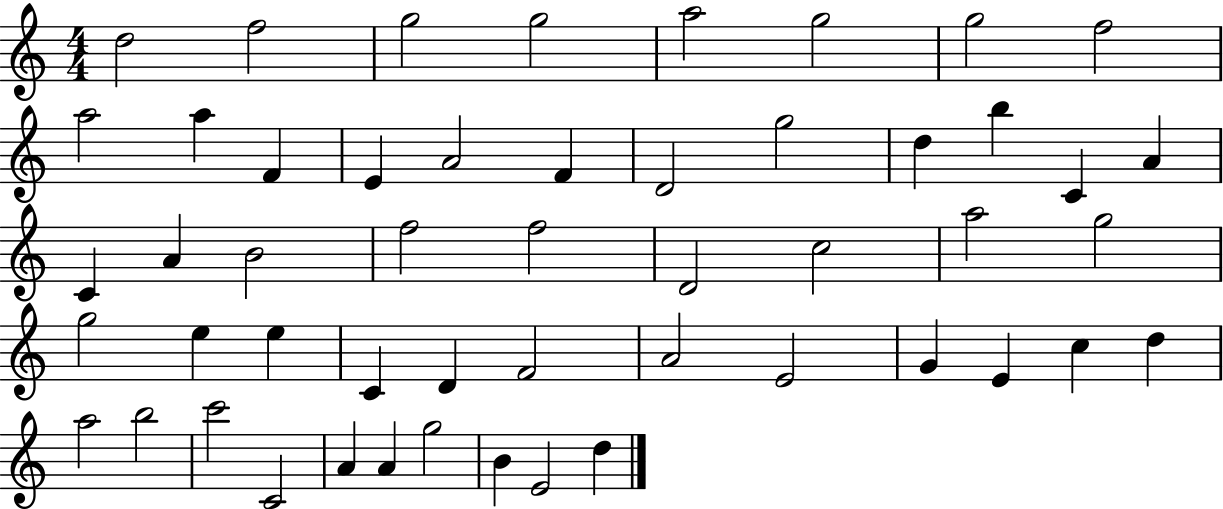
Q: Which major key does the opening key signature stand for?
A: C major